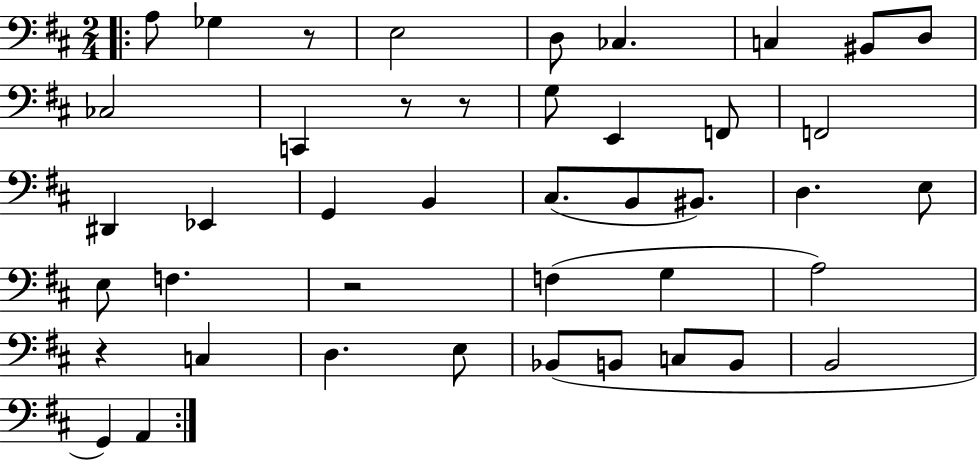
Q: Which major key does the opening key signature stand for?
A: D major